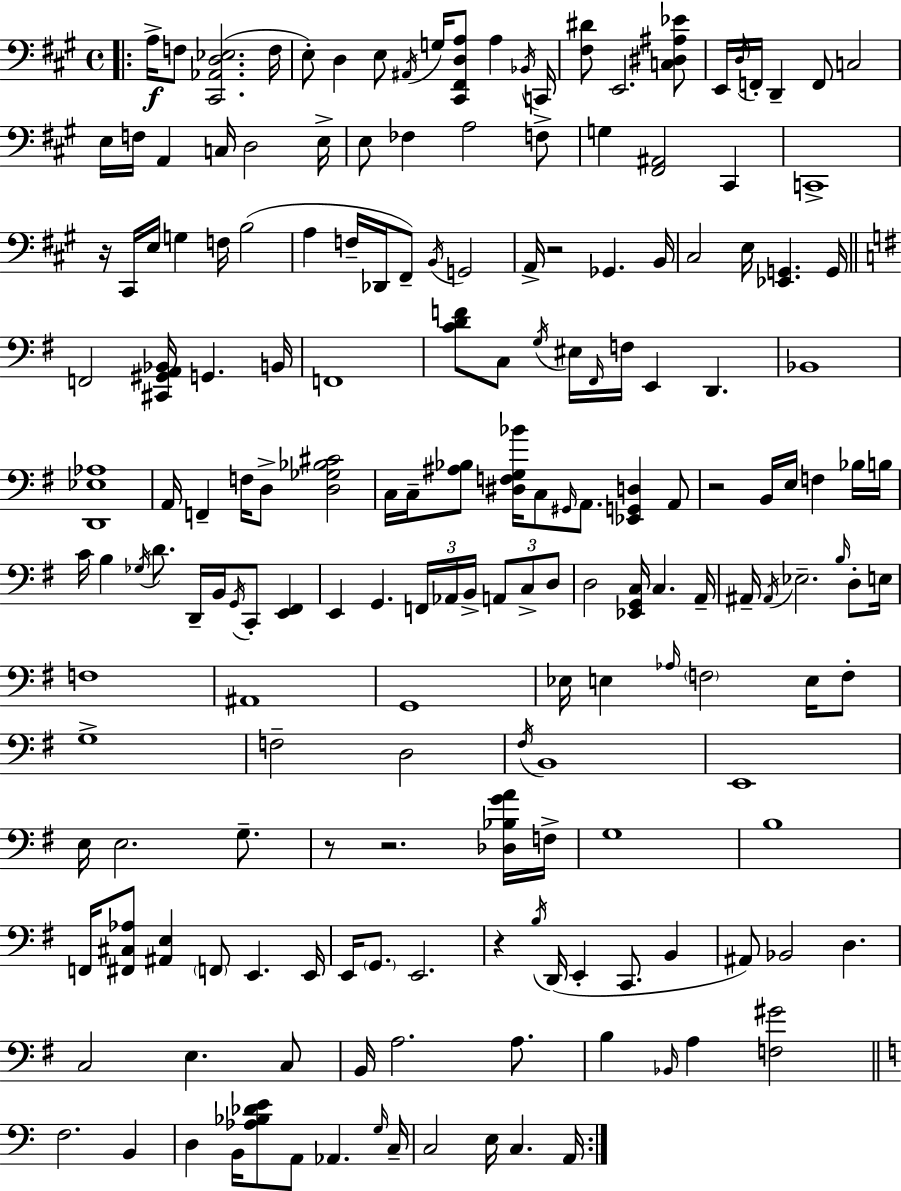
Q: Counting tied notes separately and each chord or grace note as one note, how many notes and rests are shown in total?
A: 183